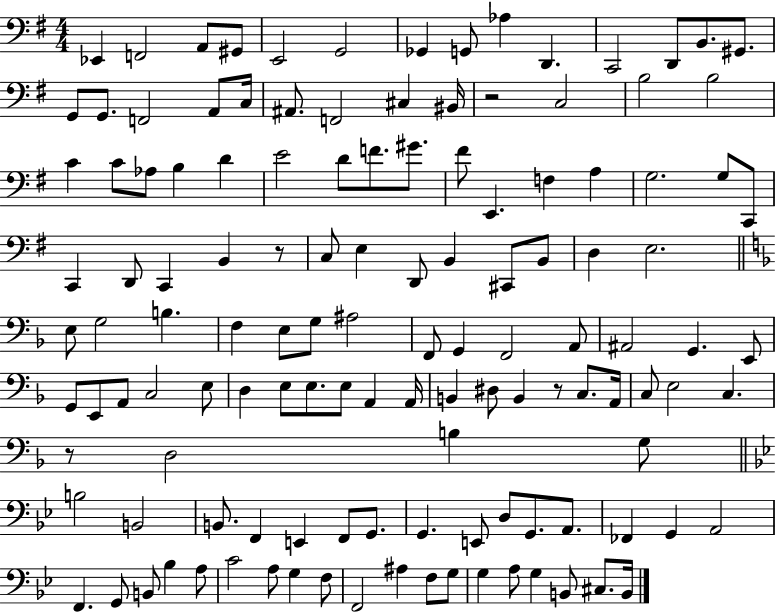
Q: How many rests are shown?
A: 4